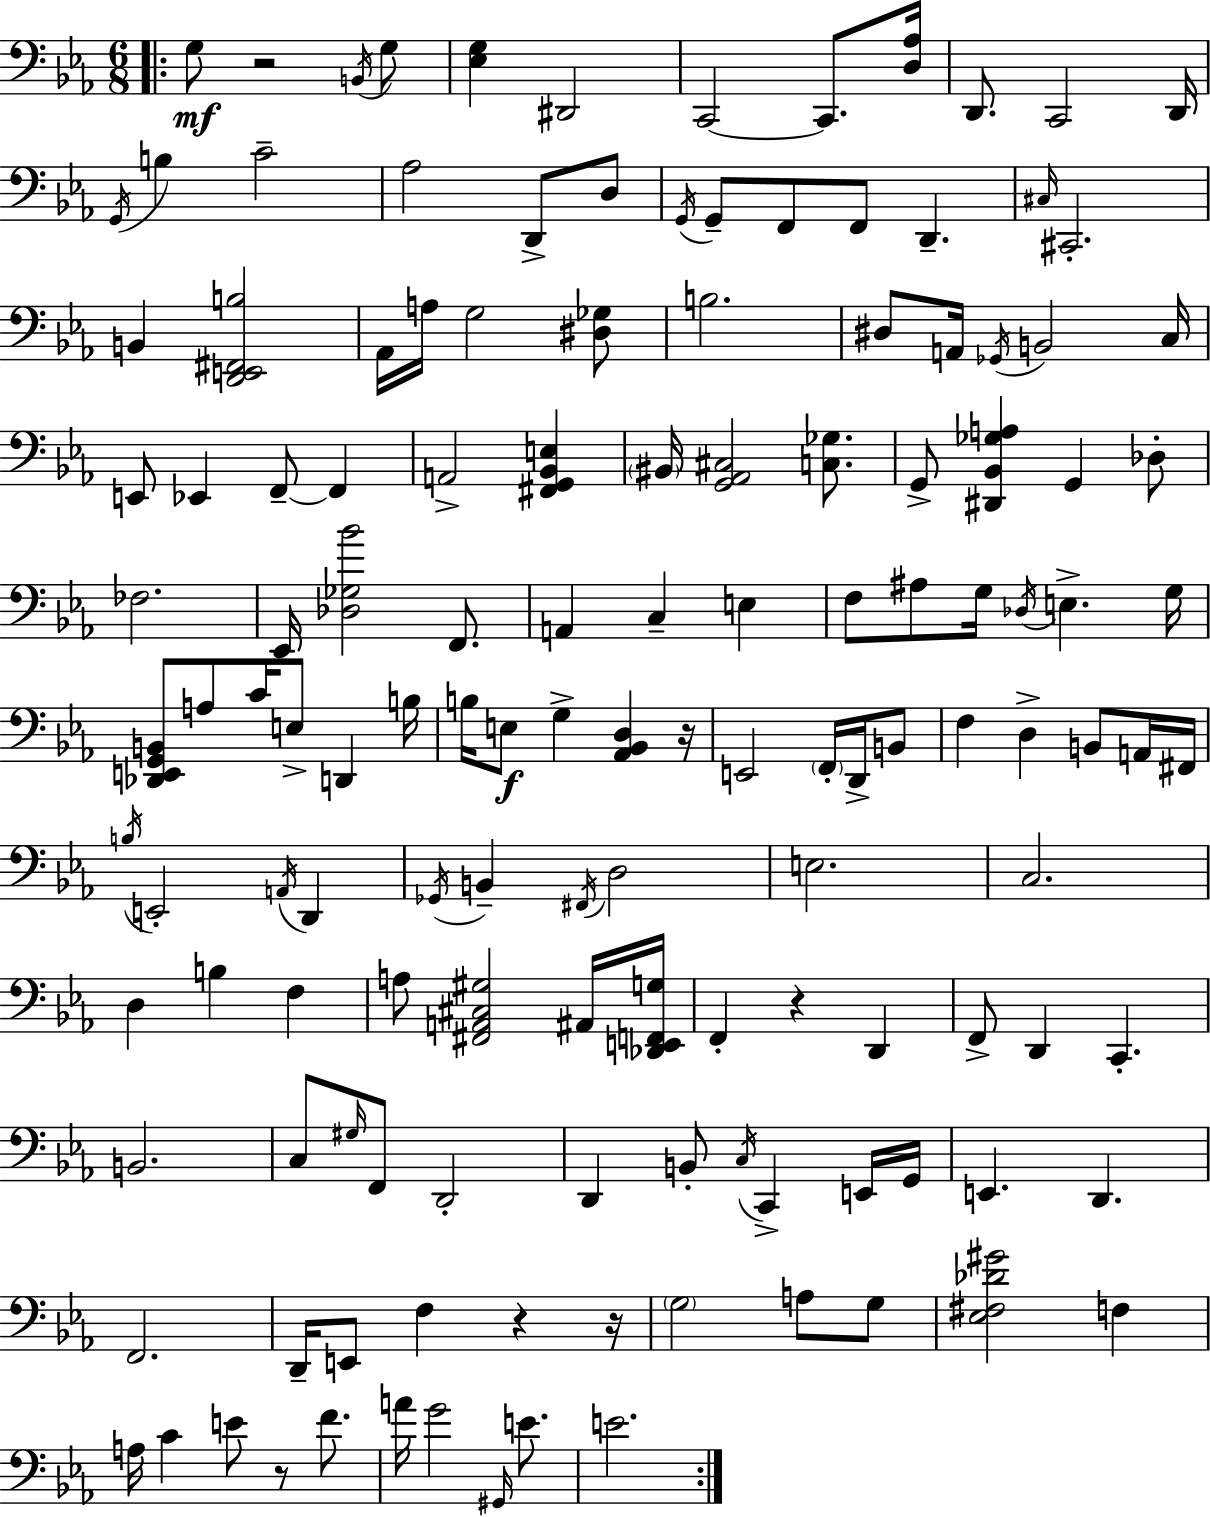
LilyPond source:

{
  \clef bass
  \numericTimeSignature
  \time 6/8
  \key ees \major
  \repeat volta 2 { \bar ".|:" g8\mf r2 \acciaccatura { b,16 } g8 | <ees g>4 dis,2 | c,2~ c,8. <d aes>16 | d,8. c,2 d,16 | \break \acciaccatura { g,16 } b4 c'2-- | aes2 d,8-> d8 | \acciaccatura { g,16 } g,8-- f,8 f,8 d,4.-- | \grace { cis16 } cis,2.-. | \break b,4 <d, e, fis, b>2 | aes,16 a16 g2 <dis ges>8 | b2. | dis8 a,16 \acciaccatura { ges,16 } b,2 c16 | \break e,8 ees,4 f,8--~ f,4 | a,2-> <fis, g, bes, e>4 | \parenthesize bis,16 <g, aes, cis>2 <c ges>8. | g,8-> <dis, bes, ges a>4 g,4 des8-. | \break fes2. | ees,16 <des ges bes'>2 f,8. | a,4 c4-- e4 | f8 ais8 g16 \acciaccatura { des16 } e4.-> g16 | \break <des, e, g, b,>8 a8 c'16 e8-> d,4 b16 | b16 e8\f g4-> <aes, bes, d>4 r16 | e,2 \parenthesize f,16-. d,16-> b,8 | f4 d4-> b,8 a,16 fis,16 | \break \acciaccatura { b16 } e,2-. \acciaccatura { a,16 } d,4 | \acciaccatura { ges,16 } b,4-- \acciaccatura { fis,16 } d2 | e2. | c2. | \break d4 b4 f4 | a8 <fis, a, cis gis>2 ais,16 <des, e, f, g>16 | f,4-. r4 d,4 | f,8-> d,4 c,4.-. | \break b,2. | c8 \grace { gis16 } f,8 d,2-. | d,4 b,8-. \acciaccatura { c16 } c,4-> e,16 g,16 | e,4. d,4. | \break f,2. | d,16-- e,8 f4 r4 r16 | \parenthesize g2 a8 g8 | <ees fis des' gis'>2 f4 | \break a16 c'4 e'8 r8 f'8. | a'16 g'2 \grace { gis,16 } e'8. | e'2. | }
}